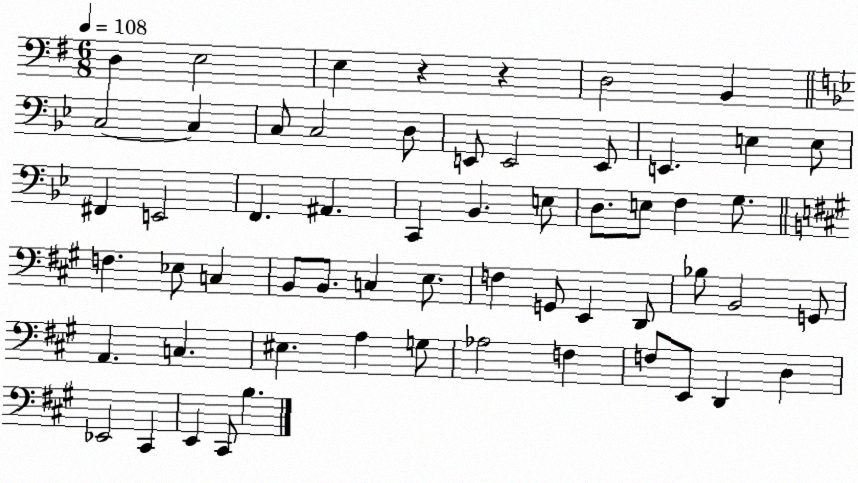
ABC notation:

X:1
T:
M:6/8
L:1/8
Q:1/4=108
K:G clef=bass
D,2 E,4 | E,2 z2 z2 | D,4 B,,2 ||
K:Bb clef=bass
C,4- C,2 | C, C,4 D, | =E,, =E,,4 =E,, | =E,,3 =E,2 =E, |
^F,,2 =E,,4 | F,,3 ^A,,3 | C,,2 B,,3 =E, | D,3/2 =E, F,2 G,3/2 ||
K:A clef=bass
=F,3 _E, =C,2 | B,, B,,3/2 =C,2 E,3/2 | =F,2 =G,, E,,2 D,, | _B, =B,,4 =G,, |
A,,3 =C,3 | ^E,3 A,2 =G, | _A,4 =F,2 | =F, E,, D,,2 D,2 |
_E,,4 C,,2 | E,,2 C,, B,3 |]